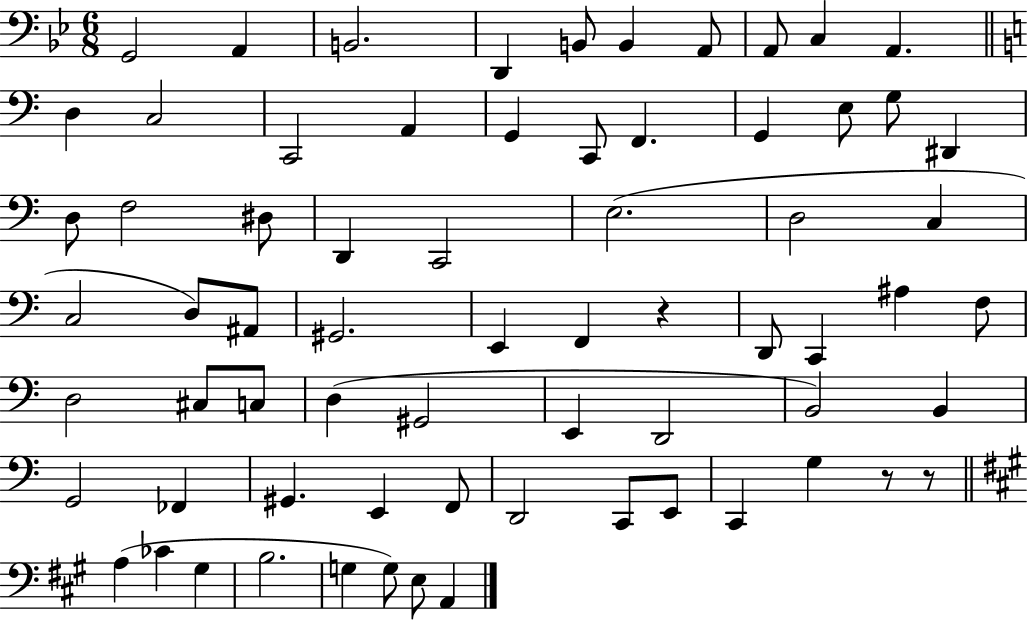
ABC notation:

X:1
T:
M:6/8
L:1/8
K:Bb clef=bass
G,,4 A,,2 | =B,,6 | D,,2 =B,, =B,,2 A,, | A,, C,2 A,,3 ||
K:C clef=bass
D,2 C,4 | C,,4 A,,2 | G,,2 C,, F,,3 | G,,2 E, G, ^D,,2 |
D, F,4 ^D, | D,,2 C,,4 | (E,6 | D,4 C,2 |
C,4 D,) ^A,, | ^G,,6 | E,,2 F,,2 z2 | D,, C,,2 ^A,2 F, |
D,4 ^C, =C, | (D,2 ^G,,4 | E,,2 D,,4 | B,,4) B,,2 |
G,,4 _F,,2 | ^G,,3 E,,2 F,, | D,,4 C,, E,, | C,,2 G,2 z z ||
K:A clef=bass
(A,2 _C2 G,2 | B,6 | =G,2 =G,) E, A,,2 |]